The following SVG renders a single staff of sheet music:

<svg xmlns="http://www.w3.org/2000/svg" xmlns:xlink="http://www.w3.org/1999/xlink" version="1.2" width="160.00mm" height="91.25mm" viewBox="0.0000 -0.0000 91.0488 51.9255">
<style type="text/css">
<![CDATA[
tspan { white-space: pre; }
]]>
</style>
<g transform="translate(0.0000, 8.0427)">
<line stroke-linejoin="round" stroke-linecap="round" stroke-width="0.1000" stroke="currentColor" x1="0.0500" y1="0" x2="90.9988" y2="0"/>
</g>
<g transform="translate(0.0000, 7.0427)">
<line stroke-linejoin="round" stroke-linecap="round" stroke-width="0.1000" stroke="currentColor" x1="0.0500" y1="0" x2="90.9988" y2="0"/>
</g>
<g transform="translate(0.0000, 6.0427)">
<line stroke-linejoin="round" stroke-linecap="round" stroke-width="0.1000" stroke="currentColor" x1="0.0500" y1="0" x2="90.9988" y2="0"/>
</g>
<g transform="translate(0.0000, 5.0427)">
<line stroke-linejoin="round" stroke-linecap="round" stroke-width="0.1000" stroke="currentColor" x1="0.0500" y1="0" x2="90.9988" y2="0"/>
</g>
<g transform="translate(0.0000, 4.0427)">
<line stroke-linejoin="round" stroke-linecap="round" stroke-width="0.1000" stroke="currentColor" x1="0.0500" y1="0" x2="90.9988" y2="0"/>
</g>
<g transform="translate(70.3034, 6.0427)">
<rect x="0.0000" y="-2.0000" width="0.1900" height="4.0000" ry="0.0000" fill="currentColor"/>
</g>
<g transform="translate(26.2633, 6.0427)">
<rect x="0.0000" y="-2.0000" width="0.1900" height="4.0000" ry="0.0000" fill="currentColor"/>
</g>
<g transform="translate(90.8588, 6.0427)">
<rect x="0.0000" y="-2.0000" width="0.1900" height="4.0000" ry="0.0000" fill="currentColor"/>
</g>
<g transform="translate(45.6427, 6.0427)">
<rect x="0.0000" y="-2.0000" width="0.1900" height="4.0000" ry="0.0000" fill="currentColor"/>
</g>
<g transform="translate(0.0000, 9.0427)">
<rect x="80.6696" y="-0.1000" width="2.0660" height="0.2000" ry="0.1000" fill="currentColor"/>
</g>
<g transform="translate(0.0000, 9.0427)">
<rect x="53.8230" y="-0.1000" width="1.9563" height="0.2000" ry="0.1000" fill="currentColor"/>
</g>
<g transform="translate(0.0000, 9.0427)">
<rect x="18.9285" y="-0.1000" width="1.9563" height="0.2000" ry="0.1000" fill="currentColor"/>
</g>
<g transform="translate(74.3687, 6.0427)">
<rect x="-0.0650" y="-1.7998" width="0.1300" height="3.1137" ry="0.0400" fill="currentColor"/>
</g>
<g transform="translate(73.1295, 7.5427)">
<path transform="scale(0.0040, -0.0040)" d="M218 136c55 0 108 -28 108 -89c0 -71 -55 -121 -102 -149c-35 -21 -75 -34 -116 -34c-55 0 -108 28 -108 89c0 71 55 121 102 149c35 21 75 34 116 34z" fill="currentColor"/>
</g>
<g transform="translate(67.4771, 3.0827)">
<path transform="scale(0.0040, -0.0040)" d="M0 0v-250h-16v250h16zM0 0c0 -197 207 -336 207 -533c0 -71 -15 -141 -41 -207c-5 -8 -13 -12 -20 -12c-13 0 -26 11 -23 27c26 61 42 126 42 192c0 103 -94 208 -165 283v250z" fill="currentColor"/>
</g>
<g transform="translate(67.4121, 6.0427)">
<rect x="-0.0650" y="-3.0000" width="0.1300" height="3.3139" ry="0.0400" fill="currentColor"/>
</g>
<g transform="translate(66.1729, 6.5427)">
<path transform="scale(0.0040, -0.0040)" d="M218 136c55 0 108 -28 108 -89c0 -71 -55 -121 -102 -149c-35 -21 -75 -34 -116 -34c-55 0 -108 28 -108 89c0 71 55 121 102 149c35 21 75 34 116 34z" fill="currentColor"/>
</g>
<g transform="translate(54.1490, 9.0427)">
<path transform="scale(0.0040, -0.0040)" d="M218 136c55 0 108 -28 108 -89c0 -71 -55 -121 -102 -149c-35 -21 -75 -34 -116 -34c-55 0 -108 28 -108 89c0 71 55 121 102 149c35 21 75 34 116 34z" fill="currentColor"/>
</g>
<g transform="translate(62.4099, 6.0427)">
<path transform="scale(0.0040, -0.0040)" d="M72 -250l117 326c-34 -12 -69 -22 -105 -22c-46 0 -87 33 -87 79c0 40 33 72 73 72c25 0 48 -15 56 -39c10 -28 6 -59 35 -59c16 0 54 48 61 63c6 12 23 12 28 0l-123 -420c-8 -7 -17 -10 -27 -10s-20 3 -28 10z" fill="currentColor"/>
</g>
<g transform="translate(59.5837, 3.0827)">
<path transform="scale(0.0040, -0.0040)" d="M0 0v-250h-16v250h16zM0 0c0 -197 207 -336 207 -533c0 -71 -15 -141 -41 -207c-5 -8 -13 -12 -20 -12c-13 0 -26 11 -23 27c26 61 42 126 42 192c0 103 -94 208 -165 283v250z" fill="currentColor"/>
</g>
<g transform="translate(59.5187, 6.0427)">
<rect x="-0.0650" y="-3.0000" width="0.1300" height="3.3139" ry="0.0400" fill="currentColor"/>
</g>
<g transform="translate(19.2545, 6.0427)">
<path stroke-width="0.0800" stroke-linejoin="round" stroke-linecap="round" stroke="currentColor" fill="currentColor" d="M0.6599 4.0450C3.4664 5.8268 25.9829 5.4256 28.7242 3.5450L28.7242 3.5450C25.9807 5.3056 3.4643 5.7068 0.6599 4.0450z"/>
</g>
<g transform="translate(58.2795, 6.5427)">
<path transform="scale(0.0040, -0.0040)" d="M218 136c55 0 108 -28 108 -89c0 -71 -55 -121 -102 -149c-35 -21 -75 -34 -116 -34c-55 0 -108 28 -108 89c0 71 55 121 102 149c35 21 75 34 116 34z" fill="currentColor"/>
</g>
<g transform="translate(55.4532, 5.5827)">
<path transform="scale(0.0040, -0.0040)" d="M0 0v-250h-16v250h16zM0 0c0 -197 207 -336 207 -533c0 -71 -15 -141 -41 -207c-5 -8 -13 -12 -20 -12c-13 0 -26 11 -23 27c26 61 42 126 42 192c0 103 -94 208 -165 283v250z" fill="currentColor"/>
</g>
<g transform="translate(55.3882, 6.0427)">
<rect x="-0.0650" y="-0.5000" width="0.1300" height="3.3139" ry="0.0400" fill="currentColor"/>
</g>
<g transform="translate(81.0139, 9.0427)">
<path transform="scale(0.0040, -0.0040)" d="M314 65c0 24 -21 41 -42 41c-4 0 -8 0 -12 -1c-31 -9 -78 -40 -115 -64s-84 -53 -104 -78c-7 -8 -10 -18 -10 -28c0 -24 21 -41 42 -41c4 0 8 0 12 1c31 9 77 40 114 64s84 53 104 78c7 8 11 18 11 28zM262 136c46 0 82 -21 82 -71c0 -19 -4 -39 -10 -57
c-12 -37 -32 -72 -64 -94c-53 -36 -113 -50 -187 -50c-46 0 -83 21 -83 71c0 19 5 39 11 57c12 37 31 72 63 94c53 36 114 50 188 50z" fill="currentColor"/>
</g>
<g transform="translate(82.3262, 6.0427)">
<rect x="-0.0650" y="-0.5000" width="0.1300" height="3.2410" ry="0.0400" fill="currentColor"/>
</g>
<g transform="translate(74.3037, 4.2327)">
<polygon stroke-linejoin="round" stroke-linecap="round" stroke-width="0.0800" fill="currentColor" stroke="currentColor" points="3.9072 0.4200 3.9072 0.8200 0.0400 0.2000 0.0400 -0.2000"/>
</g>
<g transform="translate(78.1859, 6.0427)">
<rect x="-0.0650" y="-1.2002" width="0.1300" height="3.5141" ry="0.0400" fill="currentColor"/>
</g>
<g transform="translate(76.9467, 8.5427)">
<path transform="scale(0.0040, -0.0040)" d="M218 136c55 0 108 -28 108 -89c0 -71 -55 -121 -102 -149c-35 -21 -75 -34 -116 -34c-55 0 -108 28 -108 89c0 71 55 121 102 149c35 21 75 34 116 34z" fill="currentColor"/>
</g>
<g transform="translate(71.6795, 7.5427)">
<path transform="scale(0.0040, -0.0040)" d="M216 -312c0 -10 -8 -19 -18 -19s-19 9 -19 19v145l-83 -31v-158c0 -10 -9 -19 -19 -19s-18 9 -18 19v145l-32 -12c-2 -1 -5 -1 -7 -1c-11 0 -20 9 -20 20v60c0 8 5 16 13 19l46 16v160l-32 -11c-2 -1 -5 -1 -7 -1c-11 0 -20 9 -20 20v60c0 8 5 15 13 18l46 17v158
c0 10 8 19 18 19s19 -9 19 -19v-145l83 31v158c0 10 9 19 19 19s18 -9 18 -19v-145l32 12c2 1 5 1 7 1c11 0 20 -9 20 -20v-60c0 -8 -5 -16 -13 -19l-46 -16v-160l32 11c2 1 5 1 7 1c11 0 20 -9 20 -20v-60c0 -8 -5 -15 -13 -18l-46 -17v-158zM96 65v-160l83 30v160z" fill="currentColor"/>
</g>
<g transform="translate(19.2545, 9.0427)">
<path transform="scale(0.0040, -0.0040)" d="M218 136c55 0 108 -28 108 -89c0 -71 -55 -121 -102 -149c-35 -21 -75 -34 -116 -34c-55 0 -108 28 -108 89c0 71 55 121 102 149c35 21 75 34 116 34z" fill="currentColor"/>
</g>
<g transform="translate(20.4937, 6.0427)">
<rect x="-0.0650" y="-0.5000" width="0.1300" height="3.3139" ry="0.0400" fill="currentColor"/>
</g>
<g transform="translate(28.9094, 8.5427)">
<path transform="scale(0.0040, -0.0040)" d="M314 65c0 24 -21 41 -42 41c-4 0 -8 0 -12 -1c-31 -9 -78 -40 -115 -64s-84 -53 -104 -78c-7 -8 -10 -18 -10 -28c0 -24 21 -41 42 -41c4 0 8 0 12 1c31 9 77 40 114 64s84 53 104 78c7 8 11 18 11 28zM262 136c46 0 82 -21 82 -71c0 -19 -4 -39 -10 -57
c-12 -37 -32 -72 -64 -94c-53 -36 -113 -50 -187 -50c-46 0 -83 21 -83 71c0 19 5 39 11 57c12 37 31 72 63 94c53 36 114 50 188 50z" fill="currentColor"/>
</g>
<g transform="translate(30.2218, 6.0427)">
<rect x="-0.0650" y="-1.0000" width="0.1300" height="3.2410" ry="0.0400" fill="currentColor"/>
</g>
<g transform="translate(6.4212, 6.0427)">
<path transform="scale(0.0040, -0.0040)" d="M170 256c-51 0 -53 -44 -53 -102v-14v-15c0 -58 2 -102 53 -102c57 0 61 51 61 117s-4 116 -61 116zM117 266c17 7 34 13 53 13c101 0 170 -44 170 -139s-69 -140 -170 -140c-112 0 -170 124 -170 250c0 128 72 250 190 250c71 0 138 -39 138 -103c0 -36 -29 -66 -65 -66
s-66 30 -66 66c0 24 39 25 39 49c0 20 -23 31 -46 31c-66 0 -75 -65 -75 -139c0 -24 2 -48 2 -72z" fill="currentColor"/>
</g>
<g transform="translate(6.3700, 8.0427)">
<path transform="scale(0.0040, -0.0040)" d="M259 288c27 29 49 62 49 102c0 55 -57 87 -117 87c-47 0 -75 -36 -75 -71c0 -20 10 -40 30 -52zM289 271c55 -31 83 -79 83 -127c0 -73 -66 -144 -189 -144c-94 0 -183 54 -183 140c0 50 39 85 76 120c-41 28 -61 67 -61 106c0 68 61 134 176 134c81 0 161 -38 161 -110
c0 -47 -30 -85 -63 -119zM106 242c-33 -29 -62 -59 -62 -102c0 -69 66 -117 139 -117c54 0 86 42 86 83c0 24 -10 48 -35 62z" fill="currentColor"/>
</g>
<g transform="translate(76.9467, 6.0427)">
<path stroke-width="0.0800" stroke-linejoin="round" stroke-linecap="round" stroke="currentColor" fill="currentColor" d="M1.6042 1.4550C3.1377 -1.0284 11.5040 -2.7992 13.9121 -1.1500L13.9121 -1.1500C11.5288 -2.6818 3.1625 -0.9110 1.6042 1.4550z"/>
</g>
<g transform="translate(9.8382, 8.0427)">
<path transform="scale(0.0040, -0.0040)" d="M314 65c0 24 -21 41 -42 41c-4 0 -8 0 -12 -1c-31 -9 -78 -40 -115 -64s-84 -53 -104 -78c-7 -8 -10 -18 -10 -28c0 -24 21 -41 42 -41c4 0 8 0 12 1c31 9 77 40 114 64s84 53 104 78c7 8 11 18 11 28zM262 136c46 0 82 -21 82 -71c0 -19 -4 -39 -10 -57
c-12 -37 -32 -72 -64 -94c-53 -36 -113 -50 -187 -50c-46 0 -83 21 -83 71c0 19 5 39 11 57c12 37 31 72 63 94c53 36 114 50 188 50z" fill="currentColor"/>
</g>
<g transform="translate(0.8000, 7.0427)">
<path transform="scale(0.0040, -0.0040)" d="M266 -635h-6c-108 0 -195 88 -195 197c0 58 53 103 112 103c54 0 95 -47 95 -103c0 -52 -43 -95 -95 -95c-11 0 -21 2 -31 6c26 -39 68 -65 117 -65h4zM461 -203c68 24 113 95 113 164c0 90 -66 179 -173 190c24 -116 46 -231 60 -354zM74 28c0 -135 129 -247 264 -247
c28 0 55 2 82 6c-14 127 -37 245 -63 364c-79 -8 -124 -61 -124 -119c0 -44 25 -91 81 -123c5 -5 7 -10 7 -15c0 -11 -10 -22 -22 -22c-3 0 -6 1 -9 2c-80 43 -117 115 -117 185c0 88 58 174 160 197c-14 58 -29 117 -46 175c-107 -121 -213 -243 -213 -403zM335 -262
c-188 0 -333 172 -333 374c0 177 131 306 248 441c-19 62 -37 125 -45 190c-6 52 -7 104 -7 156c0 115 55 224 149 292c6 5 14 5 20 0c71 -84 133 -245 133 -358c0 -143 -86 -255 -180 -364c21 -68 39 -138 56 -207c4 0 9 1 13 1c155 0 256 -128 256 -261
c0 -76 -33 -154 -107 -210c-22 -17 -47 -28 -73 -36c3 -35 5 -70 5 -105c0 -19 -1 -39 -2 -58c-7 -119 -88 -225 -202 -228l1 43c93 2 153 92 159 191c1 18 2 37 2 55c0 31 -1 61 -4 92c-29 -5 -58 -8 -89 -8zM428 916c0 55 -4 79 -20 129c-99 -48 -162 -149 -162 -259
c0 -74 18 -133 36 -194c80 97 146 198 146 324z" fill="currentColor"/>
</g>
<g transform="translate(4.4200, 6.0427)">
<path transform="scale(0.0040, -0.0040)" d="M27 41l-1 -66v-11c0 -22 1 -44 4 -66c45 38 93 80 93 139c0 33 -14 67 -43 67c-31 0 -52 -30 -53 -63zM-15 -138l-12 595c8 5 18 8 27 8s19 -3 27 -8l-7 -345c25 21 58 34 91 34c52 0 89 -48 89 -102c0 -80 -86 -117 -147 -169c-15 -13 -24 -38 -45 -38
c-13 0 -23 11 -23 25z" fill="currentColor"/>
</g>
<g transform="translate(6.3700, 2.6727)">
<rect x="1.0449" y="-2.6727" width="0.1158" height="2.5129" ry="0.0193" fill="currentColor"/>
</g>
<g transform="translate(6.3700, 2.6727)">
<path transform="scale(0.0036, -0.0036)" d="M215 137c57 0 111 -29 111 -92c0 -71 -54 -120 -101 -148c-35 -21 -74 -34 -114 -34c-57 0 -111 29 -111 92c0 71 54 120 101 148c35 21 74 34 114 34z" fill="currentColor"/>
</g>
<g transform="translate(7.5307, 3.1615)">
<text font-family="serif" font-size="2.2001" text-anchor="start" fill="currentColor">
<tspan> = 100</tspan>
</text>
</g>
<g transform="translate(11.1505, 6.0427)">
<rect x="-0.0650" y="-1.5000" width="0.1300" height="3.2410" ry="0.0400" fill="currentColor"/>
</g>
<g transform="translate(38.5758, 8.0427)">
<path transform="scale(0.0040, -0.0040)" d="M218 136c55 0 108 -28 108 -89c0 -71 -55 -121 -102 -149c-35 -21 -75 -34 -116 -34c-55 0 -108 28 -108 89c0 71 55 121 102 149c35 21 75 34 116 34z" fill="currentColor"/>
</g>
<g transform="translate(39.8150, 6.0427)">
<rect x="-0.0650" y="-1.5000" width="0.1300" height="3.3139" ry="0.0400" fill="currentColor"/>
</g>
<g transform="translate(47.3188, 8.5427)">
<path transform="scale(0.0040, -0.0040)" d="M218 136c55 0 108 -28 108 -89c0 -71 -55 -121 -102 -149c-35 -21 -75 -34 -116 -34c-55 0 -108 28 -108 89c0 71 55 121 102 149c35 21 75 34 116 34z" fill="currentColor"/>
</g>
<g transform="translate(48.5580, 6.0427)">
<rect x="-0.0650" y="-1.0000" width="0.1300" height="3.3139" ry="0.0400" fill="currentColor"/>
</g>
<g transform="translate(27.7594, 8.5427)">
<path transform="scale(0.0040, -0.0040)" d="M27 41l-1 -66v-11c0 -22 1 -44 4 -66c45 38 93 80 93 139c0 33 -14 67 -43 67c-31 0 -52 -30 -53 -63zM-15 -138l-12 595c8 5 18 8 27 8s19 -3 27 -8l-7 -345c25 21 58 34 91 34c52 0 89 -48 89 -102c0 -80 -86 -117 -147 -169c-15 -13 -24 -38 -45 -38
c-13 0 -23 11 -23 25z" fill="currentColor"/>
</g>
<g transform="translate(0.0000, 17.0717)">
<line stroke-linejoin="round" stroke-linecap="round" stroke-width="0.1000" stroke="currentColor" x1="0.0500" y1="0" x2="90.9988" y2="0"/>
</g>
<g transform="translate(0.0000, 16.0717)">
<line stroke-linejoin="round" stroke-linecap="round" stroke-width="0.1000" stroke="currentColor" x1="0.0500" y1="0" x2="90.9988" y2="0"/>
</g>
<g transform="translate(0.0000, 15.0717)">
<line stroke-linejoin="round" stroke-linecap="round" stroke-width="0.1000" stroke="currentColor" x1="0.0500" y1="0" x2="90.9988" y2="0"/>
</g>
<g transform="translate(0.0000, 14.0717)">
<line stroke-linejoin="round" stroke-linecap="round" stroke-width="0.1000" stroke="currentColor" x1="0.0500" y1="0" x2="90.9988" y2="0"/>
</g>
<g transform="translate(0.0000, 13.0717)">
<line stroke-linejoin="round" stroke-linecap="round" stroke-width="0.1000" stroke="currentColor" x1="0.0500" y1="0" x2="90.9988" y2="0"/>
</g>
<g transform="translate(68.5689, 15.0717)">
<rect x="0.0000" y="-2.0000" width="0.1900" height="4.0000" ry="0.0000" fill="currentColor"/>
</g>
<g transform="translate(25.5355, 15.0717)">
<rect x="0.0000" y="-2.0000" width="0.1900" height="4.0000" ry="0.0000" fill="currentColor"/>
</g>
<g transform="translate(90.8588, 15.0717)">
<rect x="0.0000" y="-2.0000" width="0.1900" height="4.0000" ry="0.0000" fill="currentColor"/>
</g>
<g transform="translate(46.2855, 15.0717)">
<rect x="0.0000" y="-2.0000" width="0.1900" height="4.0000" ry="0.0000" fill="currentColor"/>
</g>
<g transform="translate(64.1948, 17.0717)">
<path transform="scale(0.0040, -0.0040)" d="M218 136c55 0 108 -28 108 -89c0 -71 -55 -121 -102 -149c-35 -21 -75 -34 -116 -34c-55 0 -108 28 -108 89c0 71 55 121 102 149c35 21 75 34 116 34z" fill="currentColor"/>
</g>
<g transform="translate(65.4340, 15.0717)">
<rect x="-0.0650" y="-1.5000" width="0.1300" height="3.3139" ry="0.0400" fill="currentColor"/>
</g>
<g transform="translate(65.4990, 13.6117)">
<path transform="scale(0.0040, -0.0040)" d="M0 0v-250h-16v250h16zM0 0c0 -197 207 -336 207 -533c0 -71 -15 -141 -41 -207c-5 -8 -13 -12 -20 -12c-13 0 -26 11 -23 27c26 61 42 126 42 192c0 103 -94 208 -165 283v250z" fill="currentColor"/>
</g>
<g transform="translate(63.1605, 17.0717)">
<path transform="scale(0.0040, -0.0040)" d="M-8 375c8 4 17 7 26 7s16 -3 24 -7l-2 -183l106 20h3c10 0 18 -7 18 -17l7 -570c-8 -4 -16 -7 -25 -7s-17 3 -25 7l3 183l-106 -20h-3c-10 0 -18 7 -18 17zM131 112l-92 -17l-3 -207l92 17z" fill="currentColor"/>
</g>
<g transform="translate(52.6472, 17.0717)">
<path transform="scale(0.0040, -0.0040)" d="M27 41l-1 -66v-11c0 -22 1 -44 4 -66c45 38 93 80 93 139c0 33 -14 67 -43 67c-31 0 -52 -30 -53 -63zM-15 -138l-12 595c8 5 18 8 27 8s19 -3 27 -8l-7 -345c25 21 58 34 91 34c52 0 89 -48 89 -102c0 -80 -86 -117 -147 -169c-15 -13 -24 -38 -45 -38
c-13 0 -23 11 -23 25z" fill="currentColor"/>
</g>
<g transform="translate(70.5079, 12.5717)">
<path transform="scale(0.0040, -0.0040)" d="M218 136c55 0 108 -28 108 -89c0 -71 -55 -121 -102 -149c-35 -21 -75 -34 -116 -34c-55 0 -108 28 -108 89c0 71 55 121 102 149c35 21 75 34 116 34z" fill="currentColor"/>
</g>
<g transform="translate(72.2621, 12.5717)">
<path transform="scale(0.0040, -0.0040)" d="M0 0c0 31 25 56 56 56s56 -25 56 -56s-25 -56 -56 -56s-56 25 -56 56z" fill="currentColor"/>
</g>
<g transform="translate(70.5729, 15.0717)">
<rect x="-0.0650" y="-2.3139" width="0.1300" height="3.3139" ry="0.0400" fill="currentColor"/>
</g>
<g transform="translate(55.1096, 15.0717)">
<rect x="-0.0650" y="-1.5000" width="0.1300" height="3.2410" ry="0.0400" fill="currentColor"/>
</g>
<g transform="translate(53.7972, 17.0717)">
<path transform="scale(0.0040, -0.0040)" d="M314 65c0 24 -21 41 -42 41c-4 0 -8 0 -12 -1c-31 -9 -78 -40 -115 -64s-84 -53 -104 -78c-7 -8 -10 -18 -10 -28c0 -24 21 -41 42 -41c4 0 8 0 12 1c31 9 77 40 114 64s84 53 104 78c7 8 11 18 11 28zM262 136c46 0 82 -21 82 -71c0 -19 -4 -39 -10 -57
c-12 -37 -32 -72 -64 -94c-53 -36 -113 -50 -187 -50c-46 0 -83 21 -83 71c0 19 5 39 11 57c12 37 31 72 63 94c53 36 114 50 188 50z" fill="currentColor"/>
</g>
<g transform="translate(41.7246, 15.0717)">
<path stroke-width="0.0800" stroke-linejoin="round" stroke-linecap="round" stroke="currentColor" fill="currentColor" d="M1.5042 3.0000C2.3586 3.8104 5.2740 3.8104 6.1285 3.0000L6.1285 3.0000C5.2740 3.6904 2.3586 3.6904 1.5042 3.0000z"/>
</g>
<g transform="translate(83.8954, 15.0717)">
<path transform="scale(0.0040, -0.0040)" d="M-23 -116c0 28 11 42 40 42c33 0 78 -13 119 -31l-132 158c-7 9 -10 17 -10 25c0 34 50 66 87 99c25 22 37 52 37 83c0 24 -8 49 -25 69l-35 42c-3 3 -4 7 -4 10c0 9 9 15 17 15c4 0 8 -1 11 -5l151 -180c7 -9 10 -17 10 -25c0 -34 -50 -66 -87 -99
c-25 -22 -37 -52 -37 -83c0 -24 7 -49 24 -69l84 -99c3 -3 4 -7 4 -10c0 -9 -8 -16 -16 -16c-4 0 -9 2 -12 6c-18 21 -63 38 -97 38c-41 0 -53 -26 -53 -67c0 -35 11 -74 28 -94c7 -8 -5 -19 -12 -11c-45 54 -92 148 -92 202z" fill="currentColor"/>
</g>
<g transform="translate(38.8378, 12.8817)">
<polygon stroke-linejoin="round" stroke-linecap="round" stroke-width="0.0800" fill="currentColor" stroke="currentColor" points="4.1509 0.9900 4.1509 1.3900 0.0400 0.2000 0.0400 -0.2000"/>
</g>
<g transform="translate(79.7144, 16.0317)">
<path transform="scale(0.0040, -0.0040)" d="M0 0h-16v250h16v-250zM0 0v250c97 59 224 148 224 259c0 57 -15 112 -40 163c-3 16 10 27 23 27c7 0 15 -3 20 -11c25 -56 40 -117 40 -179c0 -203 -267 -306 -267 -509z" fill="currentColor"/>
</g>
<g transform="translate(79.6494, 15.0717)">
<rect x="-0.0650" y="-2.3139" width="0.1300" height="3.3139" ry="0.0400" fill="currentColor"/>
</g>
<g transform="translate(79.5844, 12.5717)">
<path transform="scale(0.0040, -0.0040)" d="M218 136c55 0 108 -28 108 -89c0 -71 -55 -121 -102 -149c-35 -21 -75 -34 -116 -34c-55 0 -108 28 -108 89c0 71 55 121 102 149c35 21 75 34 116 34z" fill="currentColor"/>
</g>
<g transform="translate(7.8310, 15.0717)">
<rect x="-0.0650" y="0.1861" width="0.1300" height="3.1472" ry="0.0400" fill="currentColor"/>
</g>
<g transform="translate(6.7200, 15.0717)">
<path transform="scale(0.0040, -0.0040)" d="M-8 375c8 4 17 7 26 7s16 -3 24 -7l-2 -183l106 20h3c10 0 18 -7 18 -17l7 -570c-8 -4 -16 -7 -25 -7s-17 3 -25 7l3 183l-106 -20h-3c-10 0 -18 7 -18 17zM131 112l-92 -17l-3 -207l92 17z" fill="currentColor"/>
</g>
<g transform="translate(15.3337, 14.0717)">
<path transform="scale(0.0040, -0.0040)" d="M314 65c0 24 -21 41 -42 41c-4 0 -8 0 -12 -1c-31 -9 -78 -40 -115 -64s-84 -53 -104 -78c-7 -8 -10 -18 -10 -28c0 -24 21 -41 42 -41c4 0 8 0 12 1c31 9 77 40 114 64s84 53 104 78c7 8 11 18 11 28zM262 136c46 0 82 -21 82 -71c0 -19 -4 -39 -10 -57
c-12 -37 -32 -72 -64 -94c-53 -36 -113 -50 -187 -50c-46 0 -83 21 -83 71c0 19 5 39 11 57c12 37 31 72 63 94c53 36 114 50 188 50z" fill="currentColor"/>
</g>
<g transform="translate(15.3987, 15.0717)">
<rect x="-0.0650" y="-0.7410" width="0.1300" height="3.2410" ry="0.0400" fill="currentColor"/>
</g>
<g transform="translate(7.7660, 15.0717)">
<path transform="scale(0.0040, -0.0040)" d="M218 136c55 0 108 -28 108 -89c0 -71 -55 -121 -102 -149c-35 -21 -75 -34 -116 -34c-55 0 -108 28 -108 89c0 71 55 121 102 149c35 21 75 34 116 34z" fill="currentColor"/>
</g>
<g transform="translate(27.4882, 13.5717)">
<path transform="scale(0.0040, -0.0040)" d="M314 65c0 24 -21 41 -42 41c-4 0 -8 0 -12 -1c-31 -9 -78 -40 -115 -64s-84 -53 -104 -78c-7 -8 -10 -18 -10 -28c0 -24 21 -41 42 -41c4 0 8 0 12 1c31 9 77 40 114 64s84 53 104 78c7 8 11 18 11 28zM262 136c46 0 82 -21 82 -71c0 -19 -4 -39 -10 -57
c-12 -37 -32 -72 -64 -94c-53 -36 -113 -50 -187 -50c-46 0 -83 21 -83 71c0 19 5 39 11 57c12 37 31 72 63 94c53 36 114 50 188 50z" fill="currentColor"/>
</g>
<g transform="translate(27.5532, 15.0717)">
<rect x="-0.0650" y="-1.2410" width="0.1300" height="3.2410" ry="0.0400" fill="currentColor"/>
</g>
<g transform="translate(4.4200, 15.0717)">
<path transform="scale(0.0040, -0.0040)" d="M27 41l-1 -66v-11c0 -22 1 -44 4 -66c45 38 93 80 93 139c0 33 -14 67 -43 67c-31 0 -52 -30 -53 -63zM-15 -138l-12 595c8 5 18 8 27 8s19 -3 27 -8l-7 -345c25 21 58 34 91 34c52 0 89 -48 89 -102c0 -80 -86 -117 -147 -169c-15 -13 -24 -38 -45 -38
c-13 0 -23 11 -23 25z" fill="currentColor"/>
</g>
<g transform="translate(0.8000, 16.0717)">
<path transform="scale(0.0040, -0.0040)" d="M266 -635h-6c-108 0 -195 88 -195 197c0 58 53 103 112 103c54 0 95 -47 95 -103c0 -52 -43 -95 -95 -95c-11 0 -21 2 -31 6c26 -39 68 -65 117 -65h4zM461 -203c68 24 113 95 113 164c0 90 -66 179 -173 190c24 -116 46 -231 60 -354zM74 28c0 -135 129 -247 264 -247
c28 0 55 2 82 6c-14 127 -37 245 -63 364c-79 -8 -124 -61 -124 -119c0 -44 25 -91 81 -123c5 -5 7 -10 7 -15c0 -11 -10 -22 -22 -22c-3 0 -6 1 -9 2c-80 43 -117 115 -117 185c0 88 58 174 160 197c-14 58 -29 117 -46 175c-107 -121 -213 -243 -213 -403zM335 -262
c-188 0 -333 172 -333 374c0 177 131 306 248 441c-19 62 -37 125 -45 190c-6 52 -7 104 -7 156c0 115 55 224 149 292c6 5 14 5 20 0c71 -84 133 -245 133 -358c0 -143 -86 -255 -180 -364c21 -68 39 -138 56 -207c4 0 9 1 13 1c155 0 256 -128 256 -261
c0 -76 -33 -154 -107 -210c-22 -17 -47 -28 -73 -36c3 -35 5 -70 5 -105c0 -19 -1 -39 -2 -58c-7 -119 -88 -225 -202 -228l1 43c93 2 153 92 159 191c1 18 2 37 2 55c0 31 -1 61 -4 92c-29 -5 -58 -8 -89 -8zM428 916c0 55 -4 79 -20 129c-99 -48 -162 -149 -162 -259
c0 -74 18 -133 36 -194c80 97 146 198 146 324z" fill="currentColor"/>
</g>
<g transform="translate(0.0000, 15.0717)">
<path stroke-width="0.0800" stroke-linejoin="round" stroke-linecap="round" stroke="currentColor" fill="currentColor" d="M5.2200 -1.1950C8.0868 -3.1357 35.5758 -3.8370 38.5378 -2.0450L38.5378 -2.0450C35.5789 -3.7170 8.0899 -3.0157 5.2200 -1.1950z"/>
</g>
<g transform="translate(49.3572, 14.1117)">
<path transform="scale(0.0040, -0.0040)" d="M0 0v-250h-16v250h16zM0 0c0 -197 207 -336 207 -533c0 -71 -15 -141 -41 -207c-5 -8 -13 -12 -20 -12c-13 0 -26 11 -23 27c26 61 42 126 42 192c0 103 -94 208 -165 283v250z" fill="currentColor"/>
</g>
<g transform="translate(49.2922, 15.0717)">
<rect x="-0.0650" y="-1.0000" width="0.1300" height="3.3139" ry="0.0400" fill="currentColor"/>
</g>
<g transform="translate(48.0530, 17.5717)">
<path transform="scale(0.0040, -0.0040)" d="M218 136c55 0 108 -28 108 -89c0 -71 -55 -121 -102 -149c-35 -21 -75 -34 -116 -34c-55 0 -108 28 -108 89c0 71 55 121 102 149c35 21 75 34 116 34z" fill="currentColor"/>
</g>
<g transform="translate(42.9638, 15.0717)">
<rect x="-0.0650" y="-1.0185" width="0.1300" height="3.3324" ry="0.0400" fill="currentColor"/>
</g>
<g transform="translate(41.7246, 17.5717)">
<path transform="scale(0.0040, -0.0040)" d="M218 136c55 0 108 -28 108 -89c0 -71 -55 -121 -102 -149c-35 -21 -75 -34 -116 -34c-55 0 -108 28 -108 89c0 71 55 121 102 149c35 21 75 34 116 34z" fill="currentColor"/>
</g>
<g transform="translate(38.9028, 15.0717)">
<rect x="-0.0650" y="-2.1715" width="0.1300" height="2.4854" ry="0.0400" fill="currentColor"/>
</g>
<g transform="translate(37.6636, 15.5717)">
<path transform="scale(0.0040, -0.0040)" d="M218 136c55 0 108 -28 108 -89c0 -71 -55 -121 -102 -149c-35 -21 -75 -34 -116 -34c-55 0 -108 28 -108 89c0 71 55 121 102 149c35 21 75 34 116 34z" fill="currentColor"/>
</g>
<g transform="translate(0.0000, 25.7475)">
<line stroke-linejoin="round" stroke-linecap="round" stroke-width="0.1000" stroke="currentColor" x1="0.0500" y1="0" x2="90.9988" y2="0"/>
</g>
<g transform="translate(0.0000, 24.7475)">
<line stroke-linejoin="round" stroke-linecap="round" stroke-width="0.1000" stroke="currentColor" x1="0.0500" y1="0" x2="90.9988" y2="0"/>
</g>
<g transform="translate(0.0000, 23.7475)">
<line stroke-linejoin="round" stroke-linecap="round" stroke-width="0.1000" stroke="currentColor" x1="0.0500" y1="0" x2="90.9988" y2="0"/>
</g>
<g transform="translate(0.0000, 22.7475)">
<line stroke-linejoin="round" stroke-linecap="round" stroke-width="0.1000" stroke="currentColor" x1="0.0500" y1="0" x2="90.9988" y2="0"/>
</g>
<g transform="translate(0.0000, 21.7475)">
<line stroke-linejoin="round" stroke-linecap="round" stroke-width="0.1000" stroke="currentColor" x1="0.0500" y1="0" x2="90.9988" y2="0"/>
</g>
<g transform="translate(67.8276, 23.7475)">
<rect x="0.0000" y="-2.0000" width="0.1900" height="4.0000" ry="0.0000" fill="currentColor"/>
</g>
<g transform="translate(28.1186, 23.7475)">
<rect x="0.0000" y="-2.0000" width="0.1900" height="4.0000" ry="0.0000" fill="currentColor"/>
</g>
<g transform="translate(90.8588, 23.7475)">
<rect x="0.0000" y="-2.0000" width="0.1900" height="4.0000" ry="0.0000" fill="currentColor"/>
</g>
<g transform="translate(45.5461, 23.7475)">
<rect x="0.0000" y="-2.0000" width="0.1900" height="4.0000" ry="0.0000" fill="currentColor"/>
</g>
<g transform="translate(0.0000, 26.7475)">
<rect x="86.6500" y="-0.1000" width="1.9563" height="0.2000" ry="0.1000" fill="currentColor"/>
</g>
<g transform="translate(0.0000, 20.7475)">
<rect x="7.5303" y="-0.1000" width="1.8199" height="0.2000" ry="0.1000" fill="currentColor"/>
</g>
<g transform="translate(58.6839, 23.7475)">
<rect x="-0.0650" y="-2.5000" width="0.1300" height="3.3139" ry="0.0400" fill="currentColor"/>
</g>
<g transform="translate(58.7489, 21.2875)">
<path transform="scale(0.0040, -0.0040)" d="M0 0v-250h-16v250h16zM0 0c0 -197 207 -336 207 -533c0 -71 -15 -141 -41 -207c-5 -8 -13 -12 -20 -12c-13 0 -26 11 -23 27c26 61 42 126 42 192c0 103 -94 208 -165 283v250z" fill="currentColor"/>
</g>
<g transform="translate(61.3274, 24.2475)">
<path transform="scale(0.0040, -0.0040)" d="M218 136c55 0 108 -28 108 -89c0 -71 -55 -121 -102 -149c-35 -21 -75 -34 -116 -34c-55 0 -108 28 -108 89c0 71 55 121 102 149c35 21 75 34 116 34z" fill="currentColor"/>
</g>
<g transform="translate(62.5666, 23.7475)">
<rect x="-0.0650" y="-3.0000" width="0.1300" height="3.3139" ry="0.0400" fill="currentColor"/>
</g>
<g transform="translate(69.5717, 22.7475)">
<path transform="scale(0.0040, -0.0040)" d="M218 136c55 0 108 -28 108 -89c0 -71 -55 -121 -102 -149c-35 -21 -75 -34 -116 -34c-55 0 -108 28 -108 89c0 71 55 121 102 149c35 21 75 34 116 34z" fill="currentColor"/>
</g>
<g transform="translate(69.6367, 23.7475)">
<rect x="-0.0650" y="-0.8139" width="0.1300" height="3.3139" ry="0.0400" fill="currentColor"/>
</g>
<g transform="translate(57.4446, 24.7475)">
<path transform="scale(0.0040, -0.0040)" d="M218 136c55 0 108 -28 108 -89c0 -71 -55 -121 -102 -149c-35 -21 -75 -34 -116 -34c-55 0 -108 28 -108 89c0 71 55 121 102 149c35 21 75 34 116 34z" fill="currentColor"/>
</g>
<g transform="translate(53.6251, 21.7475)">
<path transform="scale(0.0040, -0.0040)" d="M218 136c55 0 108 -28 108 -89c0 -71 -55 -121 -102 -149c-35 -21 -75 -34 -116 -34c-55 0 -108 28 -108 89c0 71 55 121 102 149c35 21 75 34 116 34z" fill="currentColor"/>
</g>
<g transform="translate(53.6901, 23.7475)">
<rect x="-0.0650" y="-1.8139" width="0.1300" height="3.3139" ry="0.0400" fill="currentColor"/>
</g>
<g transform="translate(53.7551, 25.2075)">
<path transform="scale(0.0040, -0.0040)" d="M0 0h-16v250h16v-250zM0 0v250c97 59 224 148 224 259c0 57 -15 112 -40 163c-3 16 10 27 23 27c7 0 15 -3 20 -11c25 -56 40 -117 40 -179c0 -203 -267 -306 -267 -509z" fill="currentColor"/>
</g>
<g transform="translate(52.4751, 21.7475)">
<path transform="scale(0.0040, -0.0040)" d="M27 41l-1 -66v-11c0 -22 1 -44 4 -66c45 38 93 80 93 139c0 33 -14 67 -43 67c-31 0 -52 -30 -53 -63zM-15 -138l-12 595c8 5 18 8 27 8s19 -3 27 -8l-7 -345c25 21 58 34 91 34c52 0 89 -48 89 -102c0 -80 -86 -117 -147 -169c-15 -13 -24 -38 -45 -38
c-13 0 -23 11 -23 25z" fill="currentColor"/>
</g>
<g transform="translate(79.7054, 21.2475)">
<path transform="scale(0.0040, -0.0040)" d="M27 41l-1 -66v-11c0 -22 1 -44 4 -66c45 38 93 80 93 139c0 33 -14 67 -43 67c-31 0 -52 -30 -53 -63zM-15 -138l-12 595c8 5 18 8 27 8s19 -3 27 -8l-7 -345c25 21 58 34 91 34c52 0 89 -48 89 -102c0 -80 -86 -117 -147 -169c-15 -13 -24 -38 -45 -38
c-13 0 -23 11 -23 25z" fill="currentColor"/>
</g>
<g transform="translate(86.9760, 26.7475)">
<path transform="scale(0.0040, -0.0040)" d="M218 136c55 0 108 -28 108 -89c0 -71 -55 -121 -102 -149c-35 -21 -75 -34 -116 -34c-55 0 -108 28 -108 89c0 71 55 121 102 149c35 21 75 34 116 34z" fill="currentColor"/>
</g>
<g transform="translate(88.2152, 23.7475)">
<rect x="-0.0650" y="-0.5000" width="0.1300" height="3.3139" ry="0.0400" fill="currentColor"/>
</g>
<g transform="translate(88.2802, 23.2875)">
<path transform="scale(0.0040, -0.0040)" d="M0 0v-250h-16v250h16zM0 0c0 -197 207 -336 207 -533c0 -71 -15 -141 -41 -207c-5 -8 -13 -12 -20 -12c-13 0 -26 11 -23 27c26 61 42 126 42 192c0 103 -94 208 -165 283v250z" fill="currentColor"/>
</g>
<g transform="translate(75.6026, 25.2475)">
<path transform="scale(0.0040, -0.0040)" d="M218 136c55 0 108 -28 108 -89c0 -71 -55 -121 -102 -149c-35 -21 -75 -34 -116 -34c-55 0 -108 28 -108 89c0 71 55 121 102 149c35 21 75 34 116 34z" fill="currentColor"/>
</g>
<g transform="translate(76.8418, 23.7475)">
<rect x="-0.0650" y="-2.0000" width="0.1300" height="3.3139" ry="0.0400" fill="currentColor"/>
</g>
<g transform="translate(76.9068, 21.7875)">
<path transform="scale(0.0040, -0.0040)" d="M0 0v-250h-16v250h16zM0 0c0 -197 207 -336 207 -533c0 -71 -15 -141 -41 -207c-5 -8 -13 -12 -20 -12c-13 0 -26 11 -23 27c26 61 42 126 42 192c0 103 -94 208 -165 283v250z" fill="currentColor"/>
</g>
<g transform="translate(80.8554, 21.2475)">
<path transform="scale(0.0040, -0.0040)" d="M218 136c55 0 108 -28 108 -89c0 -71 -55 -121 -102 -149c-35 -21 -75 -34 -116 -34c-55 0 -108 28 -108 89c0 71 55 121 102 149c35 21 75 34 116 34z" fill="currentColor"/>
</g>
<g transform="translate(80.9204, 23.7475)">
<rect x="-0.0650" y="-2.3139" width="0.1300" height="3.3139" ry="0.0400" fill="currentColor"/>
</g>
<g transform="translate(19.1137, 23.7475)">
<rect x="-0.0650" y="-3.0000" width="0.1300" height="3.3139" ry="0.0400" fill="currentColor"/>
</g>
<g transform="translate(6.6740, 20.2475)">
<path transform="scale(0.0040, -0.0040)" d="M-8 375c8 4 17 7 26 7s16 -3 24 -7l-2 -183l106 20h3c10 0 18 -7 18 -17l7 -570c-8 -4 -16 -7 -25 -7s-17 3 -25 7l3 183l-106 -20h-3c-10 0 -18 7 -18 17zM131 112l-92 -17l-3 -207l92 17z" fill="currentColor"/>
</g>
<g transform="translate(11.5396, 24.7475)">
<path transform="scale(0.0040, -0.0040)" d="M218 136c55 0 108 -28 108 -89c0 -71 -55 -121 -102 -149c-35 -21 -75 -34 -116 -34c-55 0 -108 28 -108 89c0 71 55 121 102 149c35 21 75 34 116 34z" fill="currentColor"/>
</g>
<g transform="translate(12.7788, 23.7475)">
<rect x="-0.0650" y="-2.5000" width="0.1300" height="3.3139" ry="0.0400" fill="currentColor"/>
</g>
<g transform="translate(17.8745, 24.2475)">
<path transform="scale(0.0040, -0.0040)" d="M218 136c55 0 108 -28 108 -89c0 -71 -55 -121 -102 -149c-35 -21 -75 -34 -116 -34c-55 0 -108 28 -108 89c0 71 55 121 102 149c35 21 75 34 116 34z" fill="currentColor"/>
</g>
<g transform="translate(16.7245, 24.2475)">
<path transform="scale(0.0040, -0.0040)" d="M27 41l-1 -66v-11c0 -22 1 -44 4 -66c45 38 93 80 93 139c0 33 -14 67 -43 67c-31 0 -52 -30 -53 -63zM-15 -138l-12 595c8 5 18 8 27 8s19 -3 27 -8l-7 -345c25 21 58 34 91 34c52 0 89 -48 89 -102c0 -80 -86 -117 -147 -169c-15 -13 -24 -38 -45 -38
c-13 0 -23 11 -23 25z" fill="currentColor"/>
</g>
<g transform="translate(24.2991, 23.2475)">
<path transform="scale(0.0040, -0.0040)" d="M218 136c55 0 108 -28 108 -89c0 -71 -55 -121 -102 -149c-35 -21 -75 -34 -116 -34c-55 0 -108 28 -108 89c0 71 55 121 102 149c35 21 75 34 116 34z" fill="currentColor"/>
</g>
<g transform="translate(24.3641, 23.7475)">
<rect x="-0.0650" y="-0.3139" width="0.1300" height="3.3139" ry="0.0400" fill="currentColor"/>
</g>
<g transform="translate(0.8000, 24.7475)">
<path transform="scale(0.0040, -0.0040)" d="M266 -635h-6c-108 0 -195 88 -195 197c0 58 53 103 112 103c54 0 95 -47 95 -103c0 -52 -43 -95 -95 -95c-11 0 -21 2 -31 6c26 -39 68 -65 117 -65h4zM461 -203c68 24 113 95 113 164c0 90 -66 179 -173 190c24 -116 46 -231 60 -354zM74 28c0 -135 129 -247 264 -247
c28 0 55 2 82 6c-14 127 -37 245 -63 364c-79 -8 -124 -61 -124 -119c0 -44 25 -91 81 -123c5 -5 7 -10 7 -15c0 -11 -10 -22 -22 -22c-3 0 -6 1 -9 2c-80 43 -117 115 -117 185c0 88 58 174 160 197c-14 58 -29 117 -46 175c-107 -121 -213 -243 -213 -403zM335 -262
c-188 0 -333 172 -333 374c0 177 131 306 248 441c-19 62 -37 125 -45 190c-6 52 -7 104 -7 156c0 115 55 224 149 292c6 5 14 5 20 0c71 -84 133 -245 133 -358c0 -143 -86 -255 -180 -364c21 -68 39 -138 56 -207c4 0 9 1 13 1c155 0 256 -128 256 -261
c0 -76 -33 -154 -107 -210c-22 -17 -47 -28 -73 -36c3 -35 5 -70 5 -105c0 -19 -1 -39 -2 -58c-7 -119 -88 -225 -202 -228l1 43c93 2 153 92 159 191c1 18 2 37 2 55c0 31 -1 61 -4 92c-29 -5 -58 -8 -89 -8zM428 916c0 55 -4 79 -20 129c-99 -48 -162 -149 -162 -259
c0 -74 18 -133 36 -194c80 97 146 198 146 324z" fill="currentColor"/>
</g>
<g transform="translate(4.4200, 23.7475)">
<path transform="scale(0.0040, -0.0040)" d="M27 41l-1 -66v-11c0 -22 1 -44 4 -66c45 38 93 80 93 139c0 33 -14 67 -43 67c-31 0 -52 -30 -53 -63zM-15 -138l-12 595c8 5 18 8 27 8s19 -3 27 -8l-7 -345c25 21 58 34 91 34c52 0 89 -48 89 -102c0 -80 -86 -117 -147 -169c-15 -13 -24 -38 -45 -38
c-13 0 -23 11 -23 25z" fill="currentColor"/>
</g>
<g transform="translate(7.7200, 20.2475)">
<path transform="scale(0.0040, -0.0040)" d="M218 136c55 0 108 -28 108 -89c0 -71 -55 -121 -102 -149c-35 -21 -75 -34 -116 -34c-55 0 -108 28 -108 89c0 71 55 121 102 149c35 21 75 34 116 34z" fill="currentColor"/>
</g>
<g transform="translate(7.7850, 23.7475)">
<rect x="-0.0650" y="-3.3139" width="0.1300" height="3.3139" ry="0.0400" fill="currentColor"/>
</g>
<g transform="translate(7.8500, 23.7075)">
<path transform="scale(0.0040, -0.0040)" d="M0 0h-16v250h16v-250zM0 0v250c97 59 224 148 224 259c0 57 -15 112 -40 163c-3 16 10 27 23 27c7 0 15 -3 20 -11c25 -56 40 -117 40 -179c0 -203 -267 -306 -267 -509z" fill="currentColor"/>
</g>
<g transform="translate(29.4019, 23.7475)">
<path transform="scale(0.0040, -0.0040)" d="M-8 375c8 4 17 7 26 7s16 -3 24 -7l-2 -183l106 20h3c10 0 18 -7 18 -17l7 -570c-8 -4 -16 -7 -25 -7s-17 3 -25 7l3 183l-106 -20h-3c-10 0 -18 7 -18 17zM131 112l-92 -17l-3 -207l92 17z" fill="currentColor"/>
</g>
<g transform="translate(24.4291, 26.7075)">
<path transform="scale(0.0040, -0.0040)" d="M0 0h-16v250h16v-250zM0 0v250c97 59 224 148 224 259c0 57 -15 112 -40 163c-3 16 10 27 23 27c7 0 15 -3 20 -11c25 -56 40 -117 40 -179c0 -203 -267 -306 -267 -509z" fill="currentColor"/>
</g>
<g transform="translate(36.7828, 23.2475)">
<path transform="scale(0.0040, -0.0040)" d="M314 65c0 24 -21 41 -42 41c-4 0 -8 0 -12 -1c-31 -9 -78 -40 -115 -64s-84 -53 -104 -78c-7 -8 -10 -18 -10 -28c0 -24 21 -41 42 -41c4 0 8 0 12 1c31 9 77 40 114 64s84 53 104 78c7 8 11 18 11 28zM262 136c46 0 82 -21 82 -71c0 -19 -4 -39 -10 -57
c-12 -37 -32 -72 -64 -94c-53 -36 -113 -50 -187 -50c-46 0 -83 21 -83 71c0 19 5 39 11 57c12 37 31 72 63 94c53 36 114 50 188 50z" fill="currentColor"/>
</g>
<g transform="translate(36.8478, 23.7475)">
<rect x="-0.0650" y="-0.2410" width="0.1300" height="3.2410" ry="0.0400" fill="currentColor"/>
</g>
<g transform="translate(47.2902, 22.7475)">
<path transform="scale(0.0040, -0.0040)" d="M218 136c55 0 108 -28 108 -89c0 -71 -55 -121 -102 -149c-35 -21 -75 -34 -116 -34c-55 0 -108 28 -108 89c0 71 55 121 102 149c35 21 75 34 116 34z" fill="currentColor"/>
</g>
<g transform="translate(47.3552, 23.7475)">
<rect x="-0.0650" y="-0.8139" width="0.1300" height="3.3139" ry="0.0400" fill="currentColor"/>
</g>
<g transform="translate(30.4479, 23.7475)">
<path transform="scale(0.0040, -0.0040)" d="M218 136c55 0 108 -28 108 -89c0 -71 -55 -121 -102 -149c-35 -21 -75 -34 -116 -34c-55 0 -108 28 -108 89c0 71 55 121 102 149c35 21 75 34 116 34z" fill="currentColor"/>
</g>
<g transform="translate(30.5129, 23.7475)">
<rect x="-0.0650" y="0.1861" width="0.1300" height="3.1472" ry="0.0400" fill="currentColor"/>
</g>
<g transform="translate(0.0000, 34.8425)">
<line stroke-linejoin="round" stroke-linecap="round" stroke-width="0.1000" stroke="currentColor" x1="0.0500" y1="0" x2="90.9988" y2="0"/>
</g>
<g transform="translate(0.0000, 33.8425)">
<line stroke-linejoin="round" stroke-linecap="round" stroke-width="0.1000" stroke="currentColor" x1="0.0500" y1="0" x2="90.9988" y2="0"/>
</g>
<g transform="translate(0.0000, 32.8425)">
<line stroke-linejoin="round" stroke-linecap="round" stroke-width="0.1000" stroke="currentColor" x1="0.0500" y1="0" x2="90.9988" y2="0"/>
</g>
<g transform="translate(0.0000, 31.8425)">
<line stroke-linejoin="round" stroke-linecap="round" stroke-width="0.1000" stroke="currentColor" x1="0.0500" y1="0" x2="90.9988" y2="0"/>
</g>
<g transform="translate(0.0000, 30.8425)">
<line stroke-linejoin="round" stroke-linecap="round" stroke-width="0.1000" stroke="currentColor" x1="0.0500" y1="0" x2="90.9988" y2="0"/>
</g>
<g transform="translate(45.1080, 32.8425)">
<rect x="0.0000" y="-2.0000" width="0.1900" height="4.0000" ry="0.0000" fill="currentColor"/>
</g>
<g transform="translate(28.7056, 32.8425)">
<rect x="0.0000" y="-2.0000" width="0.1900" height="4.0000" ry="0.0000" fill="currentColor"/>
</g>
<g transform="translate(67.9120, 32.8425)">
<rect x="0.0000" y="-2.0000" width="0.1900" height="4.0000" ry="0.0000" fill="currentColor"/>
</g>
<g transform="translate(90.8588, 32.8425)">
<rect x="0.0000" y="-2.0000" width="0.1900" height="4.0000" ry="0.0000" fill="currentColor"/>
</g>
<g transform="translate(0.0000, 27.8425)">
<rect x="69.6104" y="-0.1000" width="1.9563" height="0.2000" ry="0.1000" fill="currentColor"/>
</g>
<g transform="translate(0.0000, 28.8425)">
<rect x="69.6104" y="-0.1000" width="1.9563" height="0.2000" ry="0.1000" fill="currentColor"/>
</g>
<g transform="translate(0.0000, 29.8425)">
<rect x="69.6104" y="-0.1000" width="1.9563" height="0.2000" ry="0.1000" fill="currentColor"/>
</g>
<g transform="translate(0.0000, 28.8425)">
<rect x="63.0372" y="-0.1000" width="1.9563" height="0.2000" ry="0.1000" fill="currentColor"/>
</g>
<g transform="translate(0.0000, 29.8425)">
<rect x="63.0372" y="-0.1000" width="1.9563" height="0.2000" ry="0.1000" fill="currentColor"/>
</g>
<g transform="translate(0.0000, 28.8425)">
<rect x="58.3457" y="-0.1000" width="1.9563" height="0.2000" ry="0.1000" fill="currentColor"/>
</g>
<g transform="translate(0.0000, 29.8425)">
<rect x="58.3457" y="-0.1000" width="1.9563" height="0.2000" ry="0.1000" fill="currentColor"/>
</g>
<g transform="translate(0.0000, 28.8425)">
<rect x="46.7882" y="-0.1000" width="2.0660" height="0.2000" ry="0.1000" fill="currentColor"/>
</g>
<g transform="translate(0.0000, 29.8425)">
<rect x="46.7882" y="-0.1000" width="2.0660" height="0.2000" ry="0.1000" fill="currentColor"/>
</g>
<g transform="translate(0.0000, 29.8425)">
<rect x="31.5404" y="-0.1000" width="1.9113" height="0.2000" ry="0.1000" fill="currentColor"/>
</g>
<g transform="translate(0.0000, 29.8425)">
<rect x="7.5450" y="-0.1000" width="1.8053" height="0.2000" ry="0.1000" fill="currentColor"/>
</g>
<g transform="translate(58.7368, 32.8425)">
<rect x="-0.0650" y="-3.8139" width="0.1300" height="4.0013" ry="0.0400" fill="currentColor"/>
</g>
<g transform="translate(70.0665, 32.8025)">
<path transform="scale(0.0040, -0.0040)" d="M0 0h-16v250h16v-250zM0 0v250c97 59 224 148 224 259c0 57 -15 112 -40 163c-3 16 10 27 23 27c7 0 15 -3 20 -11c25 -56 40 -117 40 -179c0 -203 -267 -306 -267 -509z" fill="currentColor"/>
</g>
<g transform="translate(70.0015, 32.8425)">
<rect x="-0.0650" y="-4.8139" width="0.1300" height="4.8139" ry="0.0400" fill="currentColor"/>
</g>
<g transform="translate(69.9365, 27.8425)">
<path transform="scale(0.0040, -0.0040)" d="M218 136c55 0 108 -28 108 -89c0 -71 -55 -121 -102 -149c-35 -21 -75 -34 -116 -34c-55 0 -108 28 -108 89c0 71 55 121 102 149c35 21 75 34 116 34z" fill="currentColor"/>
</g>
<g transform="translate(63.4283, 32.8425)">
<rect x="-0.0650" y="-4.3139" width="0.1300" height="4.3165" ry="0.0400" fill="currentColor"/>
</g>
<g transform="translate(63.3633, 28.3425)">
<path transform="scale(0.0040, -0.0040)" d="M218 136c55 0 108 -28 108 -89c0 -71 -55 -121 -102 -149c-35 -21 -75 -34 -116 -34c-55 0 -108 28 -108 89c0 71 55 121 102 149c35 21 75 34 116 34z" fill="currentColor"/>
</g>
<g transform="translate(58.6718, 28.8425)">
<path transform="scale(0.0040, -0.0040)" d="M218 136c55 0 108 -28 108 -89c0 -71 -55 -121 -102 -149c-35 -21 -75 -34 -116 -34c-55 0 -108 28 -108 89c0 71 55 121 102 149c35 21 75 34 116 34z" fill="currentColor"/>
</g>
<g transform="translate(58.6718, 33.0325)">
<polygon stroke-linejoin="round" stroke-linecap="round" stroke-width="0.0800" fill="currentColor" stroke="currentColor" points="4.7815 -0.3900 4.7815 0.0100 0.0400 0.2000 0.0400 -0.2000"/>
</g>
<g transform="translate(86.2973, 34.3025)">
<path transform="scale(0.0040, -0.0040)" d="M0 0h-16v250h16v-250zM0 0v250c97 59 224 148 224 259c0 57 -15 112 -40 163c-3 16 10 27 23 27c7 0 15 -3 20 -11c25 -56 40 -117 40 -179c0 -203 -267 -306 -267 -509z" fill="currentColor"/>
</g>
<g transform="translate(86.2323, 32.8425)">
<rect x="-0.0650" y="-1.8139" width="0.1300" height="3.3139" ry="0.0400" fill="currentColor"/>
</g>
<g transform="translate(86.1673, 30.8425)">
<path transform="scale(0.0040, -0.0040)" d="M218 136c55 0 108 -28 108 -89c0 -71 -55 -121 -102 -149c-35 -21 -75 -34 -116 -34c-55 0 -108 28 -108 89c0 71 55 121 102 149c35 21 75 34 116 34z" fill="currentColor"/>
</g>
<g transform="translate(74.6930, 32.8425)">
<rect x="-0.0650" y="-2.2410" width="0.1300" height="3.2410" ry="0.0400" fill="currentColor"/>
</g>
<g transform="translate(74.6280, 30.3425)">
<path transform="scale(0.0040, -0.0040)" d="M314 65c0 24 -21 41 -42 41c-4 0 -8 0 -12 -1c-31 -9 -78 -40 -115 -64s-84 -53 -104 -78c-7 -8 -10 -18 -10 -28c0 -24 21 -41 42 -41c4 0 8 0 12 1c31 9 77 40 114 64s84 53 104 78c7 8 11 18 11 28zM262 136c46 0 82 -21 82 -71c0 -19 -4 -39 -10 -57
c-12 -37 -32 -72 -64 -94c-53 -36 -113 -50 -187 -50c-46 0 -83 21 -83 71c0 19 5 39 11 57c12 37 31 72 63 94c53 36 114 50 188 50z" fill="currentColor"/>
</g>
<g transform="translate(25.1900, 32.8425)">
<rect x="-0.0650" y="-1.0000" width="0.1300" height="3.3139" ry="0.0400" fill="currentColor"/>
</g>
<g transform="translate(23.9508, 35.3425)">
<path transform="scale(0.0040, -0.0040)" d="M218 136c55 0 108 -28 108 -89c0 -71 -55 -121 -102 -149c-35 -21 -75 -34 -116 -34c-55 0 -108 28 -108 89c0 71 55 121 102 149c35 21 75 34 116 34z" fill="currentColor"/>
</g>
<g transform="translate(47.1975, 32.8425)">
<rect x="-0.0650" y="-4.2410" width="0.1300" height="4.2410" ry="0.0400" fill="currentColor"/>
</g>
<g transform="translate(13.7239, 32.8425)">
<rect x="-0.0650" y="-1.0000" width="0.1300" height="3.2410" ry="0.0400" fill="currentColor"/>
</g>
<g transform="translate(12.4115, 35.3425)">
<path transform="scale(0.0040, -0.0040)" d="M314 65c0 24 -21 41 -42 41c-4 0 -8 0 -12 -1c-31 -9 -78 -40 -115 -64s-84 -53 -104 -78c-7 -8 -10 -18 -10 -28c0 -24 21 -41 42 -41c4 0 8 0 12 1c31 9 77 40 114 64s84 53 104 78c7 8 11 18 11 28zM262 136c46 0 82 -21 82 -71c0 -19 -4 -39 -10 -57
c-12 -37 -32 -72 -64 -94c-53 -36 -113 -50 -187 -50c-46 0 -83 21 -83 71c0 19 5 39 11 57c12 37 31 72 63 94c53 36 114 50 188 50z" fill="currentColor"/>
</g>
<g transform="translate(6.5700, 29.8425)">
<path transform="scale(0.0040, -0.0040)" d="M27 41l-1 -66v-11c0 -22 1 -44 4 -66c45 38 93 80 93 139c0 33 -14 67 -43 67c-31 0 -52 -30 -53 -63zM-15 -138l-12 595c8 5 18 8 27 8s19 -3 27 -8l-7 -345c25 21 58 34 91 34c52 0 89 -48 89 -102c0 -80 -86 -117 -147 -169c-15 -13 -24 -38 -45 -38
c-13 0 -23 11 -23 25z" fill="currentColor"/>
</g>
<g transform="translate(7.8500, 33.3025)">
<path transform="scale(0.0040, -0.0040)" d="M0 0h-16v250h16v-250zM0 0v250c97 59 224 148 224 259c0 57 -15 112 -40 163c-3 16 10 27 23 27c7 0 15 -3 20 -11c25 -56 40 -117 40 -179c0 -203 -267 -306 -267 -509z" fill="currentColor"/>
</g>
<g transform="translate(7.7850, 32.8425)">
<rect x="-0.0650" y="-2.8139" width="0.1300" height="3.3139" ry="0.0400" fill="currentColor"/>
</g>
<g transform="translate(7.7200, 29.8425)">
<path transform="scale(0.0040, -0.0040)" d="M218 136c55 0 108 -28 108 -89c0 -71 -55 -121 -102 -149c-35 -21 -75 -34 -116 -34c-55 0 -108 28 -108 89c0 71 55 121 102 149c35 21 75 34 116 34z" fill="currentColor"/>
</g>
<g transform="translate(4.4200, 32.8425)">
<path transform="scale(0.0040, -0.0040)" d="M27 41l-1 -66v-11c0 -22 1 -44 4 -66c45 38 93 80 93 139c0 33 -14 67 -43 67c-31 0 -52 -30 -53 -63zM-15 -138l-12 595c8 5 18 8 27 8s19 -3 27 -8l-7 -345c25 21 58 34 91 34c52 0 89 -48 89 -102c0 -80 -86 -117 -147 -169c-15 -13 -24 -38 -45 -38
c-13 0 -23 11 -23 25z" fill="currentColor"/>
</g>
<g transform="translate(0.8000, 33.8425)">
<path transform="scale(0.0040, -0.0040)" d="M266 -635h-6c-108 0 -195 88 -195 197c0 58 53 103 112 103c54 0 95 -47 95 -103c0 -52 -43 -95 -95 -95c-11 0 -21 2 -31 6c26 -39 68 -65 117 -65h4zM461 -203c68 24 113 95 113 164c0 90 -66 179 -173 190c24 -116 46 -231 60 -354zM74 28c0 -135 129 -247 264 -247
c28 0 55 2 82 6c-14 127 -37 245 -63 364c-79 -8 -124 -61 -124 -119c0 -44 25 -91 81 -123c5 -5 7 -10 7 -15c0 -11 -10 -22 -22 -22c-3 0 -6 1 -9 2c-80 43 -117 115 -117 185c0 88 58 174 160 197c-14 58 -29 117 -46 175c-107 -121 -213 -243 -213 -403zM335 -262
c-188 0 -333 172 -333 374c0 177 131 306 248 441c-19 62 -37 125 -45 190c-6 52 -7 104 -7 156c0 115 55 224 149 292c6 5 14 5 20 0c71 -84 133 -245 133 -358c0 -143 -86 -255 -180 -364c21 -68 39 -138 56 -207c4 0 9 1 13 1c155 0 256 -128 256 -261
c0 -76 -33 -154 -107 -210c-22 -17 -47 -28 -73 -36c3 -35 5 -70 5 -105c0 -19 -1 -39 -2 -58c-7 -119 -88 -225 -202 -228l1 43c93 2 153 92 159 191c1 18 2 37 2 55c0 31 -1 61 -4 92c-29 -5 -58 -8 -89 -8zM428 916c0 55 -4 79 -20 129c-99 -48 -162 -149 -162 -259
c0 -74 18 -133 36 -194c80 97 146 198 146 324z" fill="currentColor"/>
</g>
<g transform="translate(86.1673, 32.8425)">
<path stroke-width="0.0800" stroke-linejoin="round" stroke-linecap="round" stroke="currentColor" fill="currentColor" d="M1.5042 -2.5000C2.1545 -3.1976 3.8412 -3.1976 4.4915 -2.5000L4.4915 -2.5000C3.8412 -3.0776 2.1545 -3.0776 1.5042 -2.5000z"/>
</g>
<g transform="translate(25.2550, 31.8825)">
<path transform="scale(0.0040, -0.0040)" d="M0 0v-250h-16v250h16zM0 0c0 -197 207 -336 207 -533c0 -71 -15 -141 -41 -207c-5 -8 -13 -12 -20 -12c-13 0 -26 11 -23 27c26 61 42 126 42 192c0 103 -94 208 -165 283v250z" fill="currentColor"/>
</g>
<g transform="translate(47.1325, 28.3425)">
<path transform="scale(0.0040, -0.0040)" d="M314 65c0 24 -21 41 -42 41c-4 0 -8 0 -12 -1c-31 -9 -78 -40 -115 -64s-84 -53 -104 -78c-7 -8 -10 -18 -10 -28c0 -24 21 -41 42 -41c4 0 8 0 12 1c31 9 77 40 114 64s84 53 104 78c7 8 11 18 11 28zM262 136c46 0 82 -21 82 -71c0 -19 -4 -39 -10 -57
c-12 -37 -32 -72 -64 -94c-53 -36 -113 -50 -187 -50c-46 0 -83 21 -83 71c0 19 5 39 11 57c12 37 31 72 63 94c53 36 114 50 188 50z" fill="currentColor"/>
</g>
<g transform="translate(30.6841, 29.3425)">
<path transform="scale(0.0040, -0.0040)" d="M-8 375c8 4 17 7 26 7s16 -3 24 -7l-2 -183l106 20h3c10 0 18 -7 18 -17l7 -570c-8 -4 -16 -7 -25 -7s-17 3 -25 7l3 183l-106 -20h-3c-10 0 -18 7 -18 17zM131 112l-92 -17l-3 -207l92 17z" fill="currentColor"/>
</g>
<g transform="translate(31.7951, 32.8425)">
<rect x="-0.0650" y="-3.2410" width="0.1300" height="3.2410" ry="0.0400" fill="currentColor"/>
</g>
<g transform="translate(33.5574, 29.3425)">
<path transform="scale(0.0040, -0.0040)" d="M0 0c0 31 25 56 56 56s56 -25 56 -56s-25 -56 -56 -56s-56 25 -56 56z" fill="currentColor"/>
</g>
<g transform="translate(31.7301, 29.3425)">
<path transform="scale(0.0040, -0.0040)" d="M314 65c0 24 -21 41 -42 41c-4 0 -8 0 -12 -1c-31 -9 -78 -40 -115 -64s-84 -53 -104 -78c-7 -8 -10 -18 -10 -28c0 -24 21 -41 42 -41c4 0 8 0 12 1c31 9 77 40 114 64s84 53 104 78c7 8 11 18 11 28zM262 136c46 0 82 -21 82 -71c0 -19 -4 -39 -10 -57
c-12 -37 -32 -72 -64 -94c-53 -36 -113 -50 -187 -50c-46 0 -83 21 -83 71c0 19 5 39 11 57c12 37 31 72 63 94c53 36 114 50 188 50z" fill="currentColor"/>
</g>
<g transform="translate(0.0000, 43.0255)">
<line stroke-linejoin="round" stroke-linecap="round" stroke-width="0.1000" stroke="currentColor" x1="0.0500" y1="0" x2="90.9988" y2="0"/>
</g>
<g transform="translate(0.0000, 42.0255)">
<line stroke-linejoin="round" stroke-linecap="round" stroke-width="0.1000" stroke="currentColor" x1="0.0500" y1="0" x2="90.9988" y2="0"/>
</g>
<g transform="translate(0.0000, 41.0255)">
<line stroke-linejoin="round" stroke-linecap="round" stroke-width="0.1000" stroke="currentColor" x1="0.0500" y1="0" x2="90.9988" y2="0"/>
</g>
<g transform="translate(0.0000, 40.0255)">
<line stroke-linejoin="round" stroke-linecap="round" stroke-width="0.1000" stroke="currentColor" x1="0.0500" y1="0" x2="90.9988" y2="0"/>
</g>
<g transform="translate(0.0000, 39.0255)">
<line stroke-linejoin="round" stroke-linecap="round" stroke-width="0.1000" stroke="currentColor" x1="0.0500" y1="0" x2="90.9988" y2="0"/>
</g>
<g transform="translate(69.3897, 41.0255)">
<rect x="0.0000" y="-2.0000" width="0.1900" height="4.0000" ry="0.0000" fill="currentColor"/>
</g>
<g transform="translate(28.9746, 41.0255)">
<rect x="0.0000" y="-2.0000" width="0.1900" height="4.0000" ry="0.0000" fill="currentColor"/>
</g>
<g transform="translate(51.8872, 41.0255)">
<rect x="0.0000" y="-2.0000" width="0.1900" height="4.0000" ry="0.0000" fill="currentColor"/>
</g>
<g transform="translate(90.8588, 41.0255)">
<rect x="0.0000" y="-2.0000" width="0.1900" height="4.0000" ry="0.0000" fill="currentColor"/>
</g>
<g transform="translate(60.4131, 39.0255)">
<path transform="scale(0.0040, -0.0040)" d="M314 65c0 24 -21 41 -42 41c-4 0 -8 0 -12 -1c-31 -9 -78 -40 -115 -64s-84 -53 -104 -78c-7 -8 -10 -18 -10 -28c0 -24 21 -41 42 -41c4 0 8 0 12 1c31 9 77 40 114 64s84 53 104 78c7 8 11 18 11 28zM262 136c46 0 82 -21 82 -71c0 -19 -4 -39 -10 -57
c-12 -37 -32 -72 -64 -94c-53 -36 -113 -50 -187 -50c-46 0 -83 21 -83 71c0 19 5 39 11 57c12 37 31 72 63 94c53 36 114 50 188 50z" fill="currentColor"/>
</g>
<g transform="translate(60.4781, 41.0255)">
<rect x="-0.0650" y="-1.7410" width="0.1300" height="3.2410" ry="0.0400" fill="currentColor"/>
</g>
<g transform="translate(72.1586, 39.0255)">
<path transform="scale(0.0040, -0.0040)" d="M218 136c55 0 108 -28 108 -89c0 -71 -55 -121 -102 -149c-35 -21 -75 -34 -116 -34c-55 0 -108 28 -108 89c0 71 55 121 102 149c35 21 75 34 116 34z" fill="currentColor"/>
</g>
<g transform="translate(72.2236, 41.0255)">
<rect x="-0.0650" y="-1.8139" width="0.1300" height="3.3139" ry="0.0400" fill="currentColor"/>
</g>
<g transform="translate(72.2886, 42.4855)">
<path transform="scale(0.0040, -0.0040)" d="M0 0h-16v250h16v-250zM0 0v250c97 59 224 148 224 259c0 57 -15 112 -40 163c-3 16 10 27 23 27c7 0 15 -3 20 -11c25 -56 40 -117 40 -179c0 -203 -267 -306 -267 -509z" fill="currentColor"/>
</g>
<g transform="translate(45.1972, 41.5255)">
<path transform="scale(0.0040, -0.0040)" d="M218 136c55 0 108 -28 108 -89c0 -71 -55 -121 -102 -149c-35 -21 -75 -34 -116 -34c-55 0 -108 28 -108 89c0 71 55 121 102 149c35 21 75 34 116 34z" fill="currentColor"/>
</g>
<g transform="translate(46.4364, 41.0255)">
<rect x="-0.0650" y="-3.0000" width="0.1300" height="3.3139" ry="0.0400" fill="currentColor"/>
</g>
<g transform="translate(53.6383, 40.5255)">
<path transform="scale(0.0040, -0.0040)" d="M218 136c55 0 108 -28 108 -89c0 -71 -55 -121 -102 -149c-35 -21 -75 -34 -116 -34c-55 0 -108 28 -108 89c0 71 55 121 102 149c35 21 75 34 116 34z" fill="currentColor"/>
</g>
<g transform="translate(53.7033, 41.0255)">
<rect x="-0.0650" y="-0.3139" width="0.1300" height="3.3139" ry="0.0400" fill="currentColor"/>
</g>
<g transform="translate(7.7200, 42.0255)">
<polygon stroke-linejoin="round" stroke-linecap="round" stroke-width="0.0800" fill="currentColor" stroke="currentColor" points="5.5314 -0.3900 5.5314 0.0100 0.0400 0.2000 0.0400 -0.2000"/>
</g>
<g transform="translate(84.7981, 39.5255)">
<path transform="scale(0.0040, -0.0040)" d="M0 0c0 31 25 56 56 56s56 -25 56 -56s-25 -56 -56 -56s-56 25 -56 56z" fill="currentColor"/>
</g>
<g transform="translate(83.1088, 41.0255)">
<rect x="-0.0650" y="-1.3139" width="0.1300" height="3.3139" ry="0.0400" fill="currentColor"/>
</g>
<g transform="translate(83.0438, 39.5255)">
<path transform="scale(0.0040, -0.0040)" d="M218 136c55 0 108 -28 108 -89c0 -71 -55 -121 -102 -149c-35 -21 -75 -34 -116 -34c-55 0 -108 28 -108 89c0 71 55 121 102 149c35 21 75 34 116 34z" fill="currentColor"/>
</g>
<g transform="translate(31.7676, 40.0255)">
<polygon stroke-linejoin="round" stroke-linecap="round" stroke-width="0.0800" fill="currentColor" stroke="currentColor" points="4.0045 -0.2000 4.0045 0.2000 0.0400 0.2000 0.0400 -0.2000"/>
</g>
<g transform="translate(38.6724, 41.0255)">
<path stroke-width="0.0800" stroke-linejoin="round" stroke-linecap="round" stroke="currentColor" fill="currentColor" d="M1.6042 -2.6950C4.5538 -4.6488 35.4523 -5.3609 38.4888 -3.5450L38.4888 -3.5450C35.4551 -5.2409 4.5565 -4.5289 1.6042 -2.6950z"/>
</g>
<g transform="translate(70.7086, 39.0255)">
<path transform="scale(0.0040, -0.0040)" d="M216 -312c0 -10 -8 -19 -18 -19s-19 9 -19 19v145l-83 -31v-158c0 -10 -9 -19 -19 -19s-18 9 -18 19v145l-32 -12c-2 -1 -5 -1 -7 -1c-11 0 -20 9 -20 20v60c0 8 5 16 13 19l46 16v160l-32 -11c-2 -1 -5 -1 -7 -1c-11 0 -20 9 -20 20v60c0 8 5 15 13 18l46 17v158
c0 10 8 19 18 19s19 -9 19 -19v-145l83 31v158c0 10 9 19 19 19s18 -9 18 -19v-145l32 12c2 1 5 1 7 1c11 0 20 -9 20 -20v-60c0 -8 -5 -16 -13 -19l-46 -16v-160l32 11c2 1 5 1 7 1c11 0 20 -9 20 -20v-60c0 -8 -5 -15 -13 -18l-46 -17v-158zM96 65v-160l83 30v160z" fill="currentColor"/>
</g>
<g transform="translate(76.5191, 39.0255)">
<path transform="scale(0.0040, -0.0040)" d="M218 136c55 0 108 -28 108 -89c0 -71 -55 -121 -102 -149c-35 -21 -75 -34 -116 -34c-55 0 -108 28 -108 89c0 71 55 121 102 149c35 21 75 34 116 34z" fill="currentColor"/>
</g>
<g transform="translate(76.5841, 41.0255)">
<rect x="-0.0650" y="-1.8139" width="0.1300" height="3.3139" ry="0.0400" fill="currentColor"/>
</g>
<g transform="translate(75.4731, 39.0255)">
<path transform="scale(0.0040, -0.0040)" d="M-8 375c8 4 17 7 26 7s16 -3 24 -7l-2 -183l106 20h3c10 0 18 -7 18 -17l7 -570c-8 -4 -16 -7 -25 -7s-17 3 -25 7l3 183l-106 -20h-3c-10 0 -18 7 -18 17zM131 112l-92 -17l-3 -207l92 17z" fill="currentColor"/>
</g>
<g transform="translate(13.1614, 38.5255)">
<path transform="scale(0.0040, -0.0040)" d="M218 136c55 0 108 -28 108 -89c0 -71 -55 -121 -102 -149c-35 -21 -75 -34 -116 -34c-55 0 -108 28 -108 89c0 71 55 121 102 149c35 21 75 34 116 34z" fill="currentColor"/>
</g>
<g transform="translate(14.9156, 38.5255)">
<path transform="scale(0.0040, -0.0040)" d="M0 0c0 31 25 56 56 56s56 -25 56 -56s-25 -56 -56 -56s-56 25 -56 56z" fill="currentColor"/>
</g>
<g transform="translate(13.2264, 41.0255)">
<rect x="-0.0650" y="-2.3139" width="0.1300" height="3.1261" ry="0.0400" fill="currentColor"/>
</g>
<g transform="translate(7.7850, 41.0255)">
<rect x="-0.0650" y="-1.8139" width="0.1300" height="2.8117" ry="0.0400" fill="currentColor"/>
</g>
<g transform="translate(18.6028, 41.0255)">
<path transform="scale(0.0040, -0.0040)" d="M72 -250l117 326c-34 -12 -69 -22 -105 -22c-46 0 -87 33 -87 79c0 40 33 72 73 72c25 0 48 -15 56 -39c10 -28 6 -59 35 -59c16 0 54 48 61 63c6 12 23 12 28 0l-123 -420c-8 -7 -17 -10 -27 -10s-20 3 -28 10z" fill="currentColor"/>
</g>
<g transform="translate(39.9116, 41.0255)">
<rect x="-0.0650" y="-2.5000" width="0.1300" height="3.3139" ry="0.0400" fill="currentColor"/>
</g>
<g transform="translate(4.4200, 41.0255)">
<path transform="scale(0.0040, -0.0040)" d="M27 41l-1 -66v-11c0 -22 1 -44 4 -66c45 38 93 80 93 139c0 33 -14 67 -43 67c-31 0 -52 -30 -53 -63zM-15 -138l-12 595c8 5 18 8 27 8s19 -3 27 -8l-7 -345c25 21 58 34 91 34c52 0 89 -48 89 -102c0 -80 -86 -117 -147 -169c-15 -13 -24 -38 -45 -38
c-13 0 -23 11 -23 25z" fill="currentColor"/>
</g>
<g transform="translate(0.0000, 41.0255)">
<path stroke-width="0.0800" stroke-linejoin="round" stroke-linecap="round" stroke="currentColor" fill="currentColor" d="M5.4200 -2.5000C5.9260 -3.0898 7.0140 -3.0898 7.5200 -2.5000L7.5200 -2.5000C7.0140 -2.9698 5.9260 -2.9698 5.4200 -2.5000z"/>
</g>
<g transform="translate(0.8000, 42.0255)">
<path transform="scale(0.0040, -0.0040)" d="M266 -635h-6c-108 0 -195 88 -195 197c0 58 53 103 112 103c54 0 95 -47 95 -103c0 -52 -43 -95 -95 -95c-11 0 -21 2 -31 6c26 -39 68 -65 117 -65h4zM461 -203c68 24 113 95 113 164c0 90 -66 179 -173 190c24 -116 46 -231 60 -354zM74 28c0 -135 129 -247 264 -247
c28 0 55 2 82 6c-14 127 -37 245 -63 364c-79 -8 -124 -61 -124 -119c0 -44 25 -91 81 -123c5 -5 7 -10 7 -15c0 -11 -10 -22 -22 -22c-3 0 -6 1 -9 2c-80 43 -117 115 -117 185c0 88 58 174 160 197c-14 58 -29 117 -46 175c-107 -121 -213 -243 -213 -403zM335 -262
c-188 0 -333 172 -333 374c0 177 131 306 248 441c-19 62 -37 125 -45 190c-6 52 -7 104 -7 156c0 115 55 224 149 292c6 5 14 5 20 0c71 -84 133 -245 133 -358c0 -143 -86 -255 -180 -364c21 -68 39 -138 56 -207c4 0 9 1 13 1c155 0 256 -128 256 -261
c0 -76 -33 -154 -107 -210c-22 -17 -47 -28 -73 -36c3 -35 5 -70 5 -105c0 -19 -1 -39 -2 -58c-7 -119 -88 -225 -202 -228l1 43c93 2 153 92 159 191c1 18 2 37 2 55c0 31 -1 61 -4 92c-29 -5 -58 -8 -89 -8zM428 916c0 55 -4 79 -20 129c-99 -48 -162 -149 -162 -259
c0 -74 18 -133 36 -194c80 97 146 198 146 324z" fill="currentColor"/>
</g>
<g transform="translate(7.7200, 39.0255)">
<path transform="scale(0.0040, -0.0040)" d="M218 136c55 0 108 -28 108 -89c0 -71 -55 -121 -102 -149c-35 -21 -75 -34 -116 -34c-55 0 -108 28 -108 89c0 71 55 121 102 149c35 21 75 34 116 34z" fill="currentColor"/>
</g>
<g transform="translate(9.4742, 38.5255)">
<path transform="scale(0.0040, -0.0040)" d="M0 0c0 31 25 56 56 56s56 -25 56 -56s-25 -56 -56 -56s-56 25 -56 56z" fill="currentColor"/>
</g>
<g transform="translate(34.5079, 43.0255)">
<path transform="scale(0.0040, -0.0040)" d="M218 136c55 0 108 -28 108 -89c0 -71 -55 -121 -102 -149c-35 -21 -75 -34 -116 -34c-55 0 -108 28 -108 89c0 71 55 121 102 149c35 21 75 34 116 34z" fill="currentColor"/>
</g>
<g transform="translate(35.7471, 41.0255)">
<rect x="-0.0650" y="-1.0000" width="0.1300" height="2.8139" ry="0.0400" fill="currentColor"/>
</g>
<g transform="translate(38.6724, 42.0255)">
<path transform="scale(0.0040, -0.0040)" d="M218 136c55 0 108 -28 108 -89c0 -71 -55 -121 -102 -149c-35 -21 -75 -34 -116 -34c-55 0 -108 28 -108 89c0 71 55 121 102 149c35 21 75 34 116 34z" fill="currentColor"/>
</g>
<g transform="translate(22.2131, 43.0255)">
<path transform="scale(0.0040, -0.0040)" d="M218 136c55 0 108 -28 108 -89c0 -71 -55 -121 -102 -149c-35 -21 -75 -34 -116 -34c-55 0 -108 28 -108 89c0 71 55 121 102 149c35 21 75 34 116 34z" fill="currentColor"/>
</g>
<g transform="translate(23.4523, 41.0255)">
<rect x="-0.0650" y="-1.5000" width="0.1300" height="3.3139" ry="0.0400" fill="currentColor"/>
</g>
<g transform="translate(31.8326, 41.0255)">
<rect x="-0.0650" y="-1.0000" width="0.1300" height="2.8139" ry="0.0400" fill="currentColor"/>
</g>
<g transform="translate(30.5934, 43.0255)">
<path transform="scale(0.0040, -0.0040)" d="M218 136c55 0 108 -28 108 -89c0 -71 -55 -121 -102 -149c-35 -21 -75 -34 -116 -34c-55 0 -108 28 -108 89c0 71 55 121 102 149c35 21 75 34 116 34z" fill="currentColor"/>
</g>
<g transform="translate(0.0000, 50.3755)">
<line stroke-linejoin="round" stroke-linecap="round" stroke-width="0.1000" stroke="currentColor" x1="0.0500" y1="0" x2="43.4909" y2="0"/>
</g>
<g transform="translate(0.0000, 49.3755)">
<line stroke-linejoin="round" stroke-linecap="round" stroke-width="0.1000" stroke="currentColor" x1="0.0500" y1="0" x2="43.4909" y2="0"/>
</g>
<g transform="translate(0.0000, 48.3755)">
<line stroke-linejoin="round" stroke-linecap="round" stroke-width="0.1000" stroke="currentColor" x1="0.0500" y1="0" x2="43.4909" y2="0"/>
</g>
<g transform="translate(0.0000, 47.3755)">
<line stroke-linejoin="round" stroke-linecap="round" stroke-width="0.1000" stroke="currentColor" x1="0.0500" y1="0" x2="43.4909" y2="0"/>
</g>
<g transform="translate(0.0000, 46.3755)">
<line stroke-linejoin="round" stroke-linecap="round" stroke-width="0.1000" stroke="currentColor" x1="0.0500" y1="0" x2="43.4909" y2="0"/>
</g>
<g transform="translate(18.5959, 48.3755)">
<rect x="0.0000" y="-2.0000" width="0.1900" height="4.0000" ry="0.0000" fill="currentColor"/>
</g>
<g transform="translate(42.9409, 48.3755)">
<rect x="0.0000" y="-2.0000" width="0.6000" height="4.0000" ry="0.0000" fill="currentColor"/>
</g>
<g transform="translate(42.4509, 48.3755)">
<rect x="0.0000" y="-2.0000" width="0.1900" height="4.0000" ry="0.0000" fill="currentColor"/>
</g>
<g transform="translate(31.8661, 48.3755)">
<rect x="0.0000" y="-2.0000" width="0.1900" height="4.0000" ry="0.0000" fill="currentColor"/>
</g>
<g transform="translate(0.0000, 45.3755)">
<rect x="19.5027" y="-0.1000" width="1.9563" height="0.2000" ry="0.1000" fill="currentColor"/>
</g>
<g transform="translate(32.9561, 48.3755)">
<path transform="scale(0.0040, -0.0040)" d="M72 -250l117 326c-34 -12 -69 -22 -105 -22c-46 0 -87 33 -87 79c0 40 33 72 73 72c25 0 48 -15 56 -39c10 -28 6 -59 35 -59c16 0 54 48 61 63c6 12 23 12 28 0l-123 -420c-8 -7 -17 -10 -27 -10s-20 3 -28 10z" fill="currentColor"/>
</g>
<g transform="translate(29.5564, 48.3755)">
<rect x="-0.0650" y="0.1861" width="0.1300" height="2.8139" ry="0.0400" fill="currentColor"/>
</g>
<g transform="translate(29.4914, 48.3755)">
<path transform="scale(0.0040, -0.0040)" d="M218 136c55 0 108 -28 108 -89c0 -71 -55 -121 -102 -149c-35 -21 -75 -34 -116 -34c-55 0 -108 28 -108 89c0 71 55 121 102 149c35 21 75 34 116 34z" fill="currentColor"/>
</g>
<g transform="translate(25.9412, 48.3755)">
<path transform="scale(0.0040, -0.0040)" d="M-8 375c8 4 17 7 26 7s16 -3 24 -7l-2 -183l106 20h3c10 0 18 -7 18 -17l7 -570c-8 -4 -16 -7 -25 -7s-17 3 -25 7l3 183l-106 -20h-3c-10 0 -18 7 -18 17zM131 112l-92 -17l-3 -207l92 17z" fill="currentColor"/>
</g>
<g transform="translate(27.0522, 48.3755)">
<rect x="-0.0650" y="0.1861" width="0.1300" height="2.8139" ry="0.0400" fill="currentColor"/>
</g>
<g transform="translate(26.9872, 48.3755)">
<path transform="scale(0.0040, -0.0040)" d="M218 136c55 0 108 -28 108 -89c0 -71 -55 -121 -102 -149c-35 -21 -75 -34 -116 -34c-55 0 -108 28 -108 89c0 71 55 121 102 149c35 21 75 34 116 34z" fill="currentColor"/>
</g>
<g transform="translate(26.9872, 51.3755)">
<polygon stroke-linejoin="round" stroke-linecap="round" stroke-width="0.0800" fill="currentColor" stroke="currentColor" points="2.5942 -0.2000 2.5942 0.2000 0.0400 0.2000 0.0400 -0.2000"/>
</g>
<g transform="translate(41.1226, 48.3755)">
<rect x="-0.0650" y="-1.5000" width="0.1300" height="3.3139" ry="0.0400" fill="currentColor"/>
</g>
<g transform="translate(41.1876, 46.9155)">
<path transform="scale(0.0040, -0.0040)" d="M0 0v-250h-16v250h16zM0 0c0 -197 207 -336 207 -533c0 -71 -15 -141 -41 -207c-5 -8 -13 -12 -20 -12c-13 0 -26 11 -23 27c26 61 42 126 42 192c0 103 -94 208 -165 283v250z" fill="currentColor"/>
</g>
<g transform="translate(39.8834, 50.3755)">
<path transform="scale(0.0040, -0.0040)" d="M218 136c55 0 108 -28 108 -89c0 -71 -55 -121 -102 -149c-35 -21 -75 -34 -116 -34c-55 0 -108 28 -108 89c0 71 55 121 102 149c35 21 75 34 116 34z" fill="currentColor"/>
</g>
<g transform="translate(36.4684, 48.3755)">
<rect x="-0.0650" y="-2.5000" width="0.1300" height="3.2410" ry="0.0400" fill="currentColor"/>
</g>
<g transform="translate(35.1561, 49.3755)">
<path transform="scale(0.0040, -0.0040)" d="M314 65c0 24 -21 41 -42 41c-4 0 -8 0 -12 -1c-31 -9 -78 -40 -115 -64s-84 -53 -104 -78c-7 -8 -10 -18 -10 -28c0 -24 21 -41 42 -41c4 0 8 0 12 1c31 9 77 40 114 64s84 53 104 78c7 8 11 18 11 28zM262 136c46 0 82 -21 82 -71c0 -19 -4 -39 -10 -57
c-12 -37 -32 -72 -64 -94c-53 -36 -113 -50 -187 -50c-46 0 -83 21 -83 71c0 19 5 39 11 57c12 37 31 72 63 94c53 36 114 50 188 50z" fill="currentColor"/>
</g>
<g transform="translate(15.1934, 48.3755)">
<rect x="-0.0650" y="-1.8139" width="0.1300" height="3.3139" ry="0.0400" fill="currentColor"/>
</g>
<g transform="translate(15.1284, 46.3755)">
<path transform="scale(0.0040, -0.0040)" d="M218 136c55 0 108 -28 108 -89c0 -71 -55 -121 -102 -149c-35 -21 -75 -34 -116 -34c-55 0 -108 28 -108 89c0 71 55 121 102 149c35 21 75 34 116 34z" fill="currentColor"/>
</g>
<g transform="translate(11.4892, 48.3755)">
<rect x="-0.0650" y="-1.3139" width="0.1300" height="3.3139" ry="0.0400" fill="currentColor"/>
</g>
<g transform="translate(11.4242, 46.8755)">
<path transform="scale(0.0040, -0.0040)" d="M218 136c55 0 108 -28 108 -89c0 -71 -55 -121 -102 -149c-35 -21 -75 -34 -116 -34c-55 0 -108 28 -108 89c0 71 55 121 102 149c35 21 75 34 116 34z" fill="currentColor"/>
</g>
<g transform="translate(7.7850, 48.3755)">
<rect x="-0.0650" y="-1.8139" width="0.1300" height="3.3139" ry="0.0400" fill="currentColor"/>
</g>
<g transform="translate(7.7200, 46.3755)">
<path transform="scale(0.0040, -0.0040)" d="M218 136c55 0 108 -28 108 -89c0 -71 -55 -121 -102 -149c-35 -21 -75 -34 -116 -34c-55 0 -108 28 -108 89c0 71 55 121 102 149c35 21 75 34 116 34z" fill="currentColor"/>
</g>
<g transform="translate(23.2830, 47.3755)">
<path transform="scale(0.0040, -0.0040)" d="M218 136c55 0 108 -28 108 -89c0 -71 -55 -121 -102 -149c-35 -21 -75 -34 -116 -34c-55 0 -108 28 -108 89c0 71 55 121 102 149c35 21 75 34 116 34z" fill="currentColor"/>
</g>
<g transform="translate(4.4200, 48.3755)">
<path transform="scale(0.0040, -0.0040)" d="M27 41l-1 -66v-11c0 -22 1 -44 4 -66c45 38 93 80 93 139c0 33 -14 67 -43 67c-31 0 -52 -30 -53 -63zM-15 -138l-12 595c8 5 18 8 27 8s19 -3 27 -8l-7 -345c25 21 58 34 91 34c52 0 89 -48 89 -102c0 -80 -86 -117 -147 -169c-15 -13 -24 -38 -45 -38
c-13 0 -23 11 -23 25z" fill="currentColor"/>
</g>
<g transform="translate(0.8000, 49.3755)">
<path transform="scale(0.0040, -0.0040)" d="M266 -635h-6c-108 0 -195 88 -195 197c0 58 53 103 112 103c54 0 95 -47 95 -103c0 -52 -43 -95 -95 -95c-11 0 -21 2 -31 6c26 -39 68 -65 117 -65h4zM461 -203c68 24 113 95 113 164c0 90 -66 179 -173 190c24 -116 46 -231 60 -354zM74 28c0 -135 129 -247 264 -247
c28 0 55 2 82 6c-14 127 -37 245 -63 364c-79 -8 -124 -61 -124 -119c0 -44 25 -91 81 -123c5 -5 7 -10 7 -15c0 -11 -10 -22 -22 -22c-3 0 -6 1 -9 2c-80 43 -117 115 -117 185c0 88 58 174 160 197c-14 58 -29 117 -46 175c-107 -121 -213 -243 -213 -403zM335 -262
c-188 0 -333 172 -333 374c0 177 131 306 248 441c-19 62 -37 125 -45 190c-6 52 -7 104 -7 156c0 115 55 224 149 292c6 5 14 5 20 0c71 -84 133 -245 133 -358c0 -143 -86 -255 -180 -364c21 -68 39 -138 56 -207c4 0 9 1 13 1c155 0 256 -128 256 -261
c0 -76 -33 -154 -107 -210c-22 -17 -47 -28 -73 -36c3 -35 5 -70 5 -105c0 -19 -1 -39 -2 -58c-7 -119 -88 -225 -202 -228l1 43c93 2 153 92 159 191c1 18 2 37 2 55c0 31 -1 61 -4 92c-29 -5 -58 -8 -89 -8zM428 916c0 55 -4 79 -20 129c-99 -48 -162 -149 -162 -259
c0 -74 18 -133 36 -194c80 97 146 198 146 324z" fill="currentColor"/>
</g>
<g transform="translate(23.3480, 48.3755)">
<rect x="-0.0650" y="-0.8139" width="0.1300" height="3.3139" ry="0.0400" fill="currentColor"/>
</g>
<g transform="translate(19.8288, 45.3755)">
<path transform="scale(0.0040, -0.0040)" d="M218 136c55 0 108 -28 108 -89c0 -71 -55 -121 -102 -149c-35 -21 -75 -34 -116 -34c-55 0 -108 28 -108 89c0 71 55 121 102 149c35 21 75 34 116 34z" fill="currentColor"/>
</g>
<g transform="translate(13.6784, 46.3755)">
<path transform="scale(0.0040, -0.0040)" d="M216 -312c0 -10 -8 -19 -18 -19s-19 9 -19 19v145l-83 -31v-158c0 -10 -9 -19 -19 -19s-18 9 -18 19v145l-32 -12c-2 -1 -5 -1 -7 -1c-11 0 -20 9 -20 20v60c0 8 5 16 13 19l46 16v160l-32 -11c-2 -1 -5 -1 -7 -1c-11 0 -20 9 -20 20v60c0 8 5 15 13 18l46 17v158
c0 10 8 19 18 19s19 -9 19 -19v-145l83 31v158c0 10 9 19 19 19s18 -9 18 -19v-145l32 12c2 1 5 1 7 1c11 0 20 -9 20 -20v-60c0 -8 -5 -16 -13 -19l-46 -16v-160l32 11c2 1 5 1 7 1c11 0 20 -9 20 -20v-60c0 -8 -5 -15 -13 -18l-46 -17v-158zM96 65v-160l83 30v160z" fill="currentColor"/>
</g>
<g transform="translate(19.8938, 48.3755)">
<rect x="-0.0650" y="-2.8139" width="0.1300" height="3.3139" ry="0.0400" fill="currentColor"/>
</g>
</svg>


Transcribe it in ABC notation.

X:1
T:
M:6/8
L:1/8
Q:1/4=100
K:F
E4 (C2 | _D4 E2 | D2) C A z A | ^F (D C4 |
=B2 d4 | e4 A) D- | D _E4 =E | g3 g z2 |
=b G2 _A2 c | =B2 c4 | d2 _f G A2 | d2 F _g2 C |
_a D4 D | =b6 | d'4 c' d' | e' g4 f- |
f3/2 g3/2 z E2 | E E (G2 A2 | c2 f4 | ^f =f2) e3 |
f2 e2 ^f2 | a2 d2 =B =B | z G4 E |]